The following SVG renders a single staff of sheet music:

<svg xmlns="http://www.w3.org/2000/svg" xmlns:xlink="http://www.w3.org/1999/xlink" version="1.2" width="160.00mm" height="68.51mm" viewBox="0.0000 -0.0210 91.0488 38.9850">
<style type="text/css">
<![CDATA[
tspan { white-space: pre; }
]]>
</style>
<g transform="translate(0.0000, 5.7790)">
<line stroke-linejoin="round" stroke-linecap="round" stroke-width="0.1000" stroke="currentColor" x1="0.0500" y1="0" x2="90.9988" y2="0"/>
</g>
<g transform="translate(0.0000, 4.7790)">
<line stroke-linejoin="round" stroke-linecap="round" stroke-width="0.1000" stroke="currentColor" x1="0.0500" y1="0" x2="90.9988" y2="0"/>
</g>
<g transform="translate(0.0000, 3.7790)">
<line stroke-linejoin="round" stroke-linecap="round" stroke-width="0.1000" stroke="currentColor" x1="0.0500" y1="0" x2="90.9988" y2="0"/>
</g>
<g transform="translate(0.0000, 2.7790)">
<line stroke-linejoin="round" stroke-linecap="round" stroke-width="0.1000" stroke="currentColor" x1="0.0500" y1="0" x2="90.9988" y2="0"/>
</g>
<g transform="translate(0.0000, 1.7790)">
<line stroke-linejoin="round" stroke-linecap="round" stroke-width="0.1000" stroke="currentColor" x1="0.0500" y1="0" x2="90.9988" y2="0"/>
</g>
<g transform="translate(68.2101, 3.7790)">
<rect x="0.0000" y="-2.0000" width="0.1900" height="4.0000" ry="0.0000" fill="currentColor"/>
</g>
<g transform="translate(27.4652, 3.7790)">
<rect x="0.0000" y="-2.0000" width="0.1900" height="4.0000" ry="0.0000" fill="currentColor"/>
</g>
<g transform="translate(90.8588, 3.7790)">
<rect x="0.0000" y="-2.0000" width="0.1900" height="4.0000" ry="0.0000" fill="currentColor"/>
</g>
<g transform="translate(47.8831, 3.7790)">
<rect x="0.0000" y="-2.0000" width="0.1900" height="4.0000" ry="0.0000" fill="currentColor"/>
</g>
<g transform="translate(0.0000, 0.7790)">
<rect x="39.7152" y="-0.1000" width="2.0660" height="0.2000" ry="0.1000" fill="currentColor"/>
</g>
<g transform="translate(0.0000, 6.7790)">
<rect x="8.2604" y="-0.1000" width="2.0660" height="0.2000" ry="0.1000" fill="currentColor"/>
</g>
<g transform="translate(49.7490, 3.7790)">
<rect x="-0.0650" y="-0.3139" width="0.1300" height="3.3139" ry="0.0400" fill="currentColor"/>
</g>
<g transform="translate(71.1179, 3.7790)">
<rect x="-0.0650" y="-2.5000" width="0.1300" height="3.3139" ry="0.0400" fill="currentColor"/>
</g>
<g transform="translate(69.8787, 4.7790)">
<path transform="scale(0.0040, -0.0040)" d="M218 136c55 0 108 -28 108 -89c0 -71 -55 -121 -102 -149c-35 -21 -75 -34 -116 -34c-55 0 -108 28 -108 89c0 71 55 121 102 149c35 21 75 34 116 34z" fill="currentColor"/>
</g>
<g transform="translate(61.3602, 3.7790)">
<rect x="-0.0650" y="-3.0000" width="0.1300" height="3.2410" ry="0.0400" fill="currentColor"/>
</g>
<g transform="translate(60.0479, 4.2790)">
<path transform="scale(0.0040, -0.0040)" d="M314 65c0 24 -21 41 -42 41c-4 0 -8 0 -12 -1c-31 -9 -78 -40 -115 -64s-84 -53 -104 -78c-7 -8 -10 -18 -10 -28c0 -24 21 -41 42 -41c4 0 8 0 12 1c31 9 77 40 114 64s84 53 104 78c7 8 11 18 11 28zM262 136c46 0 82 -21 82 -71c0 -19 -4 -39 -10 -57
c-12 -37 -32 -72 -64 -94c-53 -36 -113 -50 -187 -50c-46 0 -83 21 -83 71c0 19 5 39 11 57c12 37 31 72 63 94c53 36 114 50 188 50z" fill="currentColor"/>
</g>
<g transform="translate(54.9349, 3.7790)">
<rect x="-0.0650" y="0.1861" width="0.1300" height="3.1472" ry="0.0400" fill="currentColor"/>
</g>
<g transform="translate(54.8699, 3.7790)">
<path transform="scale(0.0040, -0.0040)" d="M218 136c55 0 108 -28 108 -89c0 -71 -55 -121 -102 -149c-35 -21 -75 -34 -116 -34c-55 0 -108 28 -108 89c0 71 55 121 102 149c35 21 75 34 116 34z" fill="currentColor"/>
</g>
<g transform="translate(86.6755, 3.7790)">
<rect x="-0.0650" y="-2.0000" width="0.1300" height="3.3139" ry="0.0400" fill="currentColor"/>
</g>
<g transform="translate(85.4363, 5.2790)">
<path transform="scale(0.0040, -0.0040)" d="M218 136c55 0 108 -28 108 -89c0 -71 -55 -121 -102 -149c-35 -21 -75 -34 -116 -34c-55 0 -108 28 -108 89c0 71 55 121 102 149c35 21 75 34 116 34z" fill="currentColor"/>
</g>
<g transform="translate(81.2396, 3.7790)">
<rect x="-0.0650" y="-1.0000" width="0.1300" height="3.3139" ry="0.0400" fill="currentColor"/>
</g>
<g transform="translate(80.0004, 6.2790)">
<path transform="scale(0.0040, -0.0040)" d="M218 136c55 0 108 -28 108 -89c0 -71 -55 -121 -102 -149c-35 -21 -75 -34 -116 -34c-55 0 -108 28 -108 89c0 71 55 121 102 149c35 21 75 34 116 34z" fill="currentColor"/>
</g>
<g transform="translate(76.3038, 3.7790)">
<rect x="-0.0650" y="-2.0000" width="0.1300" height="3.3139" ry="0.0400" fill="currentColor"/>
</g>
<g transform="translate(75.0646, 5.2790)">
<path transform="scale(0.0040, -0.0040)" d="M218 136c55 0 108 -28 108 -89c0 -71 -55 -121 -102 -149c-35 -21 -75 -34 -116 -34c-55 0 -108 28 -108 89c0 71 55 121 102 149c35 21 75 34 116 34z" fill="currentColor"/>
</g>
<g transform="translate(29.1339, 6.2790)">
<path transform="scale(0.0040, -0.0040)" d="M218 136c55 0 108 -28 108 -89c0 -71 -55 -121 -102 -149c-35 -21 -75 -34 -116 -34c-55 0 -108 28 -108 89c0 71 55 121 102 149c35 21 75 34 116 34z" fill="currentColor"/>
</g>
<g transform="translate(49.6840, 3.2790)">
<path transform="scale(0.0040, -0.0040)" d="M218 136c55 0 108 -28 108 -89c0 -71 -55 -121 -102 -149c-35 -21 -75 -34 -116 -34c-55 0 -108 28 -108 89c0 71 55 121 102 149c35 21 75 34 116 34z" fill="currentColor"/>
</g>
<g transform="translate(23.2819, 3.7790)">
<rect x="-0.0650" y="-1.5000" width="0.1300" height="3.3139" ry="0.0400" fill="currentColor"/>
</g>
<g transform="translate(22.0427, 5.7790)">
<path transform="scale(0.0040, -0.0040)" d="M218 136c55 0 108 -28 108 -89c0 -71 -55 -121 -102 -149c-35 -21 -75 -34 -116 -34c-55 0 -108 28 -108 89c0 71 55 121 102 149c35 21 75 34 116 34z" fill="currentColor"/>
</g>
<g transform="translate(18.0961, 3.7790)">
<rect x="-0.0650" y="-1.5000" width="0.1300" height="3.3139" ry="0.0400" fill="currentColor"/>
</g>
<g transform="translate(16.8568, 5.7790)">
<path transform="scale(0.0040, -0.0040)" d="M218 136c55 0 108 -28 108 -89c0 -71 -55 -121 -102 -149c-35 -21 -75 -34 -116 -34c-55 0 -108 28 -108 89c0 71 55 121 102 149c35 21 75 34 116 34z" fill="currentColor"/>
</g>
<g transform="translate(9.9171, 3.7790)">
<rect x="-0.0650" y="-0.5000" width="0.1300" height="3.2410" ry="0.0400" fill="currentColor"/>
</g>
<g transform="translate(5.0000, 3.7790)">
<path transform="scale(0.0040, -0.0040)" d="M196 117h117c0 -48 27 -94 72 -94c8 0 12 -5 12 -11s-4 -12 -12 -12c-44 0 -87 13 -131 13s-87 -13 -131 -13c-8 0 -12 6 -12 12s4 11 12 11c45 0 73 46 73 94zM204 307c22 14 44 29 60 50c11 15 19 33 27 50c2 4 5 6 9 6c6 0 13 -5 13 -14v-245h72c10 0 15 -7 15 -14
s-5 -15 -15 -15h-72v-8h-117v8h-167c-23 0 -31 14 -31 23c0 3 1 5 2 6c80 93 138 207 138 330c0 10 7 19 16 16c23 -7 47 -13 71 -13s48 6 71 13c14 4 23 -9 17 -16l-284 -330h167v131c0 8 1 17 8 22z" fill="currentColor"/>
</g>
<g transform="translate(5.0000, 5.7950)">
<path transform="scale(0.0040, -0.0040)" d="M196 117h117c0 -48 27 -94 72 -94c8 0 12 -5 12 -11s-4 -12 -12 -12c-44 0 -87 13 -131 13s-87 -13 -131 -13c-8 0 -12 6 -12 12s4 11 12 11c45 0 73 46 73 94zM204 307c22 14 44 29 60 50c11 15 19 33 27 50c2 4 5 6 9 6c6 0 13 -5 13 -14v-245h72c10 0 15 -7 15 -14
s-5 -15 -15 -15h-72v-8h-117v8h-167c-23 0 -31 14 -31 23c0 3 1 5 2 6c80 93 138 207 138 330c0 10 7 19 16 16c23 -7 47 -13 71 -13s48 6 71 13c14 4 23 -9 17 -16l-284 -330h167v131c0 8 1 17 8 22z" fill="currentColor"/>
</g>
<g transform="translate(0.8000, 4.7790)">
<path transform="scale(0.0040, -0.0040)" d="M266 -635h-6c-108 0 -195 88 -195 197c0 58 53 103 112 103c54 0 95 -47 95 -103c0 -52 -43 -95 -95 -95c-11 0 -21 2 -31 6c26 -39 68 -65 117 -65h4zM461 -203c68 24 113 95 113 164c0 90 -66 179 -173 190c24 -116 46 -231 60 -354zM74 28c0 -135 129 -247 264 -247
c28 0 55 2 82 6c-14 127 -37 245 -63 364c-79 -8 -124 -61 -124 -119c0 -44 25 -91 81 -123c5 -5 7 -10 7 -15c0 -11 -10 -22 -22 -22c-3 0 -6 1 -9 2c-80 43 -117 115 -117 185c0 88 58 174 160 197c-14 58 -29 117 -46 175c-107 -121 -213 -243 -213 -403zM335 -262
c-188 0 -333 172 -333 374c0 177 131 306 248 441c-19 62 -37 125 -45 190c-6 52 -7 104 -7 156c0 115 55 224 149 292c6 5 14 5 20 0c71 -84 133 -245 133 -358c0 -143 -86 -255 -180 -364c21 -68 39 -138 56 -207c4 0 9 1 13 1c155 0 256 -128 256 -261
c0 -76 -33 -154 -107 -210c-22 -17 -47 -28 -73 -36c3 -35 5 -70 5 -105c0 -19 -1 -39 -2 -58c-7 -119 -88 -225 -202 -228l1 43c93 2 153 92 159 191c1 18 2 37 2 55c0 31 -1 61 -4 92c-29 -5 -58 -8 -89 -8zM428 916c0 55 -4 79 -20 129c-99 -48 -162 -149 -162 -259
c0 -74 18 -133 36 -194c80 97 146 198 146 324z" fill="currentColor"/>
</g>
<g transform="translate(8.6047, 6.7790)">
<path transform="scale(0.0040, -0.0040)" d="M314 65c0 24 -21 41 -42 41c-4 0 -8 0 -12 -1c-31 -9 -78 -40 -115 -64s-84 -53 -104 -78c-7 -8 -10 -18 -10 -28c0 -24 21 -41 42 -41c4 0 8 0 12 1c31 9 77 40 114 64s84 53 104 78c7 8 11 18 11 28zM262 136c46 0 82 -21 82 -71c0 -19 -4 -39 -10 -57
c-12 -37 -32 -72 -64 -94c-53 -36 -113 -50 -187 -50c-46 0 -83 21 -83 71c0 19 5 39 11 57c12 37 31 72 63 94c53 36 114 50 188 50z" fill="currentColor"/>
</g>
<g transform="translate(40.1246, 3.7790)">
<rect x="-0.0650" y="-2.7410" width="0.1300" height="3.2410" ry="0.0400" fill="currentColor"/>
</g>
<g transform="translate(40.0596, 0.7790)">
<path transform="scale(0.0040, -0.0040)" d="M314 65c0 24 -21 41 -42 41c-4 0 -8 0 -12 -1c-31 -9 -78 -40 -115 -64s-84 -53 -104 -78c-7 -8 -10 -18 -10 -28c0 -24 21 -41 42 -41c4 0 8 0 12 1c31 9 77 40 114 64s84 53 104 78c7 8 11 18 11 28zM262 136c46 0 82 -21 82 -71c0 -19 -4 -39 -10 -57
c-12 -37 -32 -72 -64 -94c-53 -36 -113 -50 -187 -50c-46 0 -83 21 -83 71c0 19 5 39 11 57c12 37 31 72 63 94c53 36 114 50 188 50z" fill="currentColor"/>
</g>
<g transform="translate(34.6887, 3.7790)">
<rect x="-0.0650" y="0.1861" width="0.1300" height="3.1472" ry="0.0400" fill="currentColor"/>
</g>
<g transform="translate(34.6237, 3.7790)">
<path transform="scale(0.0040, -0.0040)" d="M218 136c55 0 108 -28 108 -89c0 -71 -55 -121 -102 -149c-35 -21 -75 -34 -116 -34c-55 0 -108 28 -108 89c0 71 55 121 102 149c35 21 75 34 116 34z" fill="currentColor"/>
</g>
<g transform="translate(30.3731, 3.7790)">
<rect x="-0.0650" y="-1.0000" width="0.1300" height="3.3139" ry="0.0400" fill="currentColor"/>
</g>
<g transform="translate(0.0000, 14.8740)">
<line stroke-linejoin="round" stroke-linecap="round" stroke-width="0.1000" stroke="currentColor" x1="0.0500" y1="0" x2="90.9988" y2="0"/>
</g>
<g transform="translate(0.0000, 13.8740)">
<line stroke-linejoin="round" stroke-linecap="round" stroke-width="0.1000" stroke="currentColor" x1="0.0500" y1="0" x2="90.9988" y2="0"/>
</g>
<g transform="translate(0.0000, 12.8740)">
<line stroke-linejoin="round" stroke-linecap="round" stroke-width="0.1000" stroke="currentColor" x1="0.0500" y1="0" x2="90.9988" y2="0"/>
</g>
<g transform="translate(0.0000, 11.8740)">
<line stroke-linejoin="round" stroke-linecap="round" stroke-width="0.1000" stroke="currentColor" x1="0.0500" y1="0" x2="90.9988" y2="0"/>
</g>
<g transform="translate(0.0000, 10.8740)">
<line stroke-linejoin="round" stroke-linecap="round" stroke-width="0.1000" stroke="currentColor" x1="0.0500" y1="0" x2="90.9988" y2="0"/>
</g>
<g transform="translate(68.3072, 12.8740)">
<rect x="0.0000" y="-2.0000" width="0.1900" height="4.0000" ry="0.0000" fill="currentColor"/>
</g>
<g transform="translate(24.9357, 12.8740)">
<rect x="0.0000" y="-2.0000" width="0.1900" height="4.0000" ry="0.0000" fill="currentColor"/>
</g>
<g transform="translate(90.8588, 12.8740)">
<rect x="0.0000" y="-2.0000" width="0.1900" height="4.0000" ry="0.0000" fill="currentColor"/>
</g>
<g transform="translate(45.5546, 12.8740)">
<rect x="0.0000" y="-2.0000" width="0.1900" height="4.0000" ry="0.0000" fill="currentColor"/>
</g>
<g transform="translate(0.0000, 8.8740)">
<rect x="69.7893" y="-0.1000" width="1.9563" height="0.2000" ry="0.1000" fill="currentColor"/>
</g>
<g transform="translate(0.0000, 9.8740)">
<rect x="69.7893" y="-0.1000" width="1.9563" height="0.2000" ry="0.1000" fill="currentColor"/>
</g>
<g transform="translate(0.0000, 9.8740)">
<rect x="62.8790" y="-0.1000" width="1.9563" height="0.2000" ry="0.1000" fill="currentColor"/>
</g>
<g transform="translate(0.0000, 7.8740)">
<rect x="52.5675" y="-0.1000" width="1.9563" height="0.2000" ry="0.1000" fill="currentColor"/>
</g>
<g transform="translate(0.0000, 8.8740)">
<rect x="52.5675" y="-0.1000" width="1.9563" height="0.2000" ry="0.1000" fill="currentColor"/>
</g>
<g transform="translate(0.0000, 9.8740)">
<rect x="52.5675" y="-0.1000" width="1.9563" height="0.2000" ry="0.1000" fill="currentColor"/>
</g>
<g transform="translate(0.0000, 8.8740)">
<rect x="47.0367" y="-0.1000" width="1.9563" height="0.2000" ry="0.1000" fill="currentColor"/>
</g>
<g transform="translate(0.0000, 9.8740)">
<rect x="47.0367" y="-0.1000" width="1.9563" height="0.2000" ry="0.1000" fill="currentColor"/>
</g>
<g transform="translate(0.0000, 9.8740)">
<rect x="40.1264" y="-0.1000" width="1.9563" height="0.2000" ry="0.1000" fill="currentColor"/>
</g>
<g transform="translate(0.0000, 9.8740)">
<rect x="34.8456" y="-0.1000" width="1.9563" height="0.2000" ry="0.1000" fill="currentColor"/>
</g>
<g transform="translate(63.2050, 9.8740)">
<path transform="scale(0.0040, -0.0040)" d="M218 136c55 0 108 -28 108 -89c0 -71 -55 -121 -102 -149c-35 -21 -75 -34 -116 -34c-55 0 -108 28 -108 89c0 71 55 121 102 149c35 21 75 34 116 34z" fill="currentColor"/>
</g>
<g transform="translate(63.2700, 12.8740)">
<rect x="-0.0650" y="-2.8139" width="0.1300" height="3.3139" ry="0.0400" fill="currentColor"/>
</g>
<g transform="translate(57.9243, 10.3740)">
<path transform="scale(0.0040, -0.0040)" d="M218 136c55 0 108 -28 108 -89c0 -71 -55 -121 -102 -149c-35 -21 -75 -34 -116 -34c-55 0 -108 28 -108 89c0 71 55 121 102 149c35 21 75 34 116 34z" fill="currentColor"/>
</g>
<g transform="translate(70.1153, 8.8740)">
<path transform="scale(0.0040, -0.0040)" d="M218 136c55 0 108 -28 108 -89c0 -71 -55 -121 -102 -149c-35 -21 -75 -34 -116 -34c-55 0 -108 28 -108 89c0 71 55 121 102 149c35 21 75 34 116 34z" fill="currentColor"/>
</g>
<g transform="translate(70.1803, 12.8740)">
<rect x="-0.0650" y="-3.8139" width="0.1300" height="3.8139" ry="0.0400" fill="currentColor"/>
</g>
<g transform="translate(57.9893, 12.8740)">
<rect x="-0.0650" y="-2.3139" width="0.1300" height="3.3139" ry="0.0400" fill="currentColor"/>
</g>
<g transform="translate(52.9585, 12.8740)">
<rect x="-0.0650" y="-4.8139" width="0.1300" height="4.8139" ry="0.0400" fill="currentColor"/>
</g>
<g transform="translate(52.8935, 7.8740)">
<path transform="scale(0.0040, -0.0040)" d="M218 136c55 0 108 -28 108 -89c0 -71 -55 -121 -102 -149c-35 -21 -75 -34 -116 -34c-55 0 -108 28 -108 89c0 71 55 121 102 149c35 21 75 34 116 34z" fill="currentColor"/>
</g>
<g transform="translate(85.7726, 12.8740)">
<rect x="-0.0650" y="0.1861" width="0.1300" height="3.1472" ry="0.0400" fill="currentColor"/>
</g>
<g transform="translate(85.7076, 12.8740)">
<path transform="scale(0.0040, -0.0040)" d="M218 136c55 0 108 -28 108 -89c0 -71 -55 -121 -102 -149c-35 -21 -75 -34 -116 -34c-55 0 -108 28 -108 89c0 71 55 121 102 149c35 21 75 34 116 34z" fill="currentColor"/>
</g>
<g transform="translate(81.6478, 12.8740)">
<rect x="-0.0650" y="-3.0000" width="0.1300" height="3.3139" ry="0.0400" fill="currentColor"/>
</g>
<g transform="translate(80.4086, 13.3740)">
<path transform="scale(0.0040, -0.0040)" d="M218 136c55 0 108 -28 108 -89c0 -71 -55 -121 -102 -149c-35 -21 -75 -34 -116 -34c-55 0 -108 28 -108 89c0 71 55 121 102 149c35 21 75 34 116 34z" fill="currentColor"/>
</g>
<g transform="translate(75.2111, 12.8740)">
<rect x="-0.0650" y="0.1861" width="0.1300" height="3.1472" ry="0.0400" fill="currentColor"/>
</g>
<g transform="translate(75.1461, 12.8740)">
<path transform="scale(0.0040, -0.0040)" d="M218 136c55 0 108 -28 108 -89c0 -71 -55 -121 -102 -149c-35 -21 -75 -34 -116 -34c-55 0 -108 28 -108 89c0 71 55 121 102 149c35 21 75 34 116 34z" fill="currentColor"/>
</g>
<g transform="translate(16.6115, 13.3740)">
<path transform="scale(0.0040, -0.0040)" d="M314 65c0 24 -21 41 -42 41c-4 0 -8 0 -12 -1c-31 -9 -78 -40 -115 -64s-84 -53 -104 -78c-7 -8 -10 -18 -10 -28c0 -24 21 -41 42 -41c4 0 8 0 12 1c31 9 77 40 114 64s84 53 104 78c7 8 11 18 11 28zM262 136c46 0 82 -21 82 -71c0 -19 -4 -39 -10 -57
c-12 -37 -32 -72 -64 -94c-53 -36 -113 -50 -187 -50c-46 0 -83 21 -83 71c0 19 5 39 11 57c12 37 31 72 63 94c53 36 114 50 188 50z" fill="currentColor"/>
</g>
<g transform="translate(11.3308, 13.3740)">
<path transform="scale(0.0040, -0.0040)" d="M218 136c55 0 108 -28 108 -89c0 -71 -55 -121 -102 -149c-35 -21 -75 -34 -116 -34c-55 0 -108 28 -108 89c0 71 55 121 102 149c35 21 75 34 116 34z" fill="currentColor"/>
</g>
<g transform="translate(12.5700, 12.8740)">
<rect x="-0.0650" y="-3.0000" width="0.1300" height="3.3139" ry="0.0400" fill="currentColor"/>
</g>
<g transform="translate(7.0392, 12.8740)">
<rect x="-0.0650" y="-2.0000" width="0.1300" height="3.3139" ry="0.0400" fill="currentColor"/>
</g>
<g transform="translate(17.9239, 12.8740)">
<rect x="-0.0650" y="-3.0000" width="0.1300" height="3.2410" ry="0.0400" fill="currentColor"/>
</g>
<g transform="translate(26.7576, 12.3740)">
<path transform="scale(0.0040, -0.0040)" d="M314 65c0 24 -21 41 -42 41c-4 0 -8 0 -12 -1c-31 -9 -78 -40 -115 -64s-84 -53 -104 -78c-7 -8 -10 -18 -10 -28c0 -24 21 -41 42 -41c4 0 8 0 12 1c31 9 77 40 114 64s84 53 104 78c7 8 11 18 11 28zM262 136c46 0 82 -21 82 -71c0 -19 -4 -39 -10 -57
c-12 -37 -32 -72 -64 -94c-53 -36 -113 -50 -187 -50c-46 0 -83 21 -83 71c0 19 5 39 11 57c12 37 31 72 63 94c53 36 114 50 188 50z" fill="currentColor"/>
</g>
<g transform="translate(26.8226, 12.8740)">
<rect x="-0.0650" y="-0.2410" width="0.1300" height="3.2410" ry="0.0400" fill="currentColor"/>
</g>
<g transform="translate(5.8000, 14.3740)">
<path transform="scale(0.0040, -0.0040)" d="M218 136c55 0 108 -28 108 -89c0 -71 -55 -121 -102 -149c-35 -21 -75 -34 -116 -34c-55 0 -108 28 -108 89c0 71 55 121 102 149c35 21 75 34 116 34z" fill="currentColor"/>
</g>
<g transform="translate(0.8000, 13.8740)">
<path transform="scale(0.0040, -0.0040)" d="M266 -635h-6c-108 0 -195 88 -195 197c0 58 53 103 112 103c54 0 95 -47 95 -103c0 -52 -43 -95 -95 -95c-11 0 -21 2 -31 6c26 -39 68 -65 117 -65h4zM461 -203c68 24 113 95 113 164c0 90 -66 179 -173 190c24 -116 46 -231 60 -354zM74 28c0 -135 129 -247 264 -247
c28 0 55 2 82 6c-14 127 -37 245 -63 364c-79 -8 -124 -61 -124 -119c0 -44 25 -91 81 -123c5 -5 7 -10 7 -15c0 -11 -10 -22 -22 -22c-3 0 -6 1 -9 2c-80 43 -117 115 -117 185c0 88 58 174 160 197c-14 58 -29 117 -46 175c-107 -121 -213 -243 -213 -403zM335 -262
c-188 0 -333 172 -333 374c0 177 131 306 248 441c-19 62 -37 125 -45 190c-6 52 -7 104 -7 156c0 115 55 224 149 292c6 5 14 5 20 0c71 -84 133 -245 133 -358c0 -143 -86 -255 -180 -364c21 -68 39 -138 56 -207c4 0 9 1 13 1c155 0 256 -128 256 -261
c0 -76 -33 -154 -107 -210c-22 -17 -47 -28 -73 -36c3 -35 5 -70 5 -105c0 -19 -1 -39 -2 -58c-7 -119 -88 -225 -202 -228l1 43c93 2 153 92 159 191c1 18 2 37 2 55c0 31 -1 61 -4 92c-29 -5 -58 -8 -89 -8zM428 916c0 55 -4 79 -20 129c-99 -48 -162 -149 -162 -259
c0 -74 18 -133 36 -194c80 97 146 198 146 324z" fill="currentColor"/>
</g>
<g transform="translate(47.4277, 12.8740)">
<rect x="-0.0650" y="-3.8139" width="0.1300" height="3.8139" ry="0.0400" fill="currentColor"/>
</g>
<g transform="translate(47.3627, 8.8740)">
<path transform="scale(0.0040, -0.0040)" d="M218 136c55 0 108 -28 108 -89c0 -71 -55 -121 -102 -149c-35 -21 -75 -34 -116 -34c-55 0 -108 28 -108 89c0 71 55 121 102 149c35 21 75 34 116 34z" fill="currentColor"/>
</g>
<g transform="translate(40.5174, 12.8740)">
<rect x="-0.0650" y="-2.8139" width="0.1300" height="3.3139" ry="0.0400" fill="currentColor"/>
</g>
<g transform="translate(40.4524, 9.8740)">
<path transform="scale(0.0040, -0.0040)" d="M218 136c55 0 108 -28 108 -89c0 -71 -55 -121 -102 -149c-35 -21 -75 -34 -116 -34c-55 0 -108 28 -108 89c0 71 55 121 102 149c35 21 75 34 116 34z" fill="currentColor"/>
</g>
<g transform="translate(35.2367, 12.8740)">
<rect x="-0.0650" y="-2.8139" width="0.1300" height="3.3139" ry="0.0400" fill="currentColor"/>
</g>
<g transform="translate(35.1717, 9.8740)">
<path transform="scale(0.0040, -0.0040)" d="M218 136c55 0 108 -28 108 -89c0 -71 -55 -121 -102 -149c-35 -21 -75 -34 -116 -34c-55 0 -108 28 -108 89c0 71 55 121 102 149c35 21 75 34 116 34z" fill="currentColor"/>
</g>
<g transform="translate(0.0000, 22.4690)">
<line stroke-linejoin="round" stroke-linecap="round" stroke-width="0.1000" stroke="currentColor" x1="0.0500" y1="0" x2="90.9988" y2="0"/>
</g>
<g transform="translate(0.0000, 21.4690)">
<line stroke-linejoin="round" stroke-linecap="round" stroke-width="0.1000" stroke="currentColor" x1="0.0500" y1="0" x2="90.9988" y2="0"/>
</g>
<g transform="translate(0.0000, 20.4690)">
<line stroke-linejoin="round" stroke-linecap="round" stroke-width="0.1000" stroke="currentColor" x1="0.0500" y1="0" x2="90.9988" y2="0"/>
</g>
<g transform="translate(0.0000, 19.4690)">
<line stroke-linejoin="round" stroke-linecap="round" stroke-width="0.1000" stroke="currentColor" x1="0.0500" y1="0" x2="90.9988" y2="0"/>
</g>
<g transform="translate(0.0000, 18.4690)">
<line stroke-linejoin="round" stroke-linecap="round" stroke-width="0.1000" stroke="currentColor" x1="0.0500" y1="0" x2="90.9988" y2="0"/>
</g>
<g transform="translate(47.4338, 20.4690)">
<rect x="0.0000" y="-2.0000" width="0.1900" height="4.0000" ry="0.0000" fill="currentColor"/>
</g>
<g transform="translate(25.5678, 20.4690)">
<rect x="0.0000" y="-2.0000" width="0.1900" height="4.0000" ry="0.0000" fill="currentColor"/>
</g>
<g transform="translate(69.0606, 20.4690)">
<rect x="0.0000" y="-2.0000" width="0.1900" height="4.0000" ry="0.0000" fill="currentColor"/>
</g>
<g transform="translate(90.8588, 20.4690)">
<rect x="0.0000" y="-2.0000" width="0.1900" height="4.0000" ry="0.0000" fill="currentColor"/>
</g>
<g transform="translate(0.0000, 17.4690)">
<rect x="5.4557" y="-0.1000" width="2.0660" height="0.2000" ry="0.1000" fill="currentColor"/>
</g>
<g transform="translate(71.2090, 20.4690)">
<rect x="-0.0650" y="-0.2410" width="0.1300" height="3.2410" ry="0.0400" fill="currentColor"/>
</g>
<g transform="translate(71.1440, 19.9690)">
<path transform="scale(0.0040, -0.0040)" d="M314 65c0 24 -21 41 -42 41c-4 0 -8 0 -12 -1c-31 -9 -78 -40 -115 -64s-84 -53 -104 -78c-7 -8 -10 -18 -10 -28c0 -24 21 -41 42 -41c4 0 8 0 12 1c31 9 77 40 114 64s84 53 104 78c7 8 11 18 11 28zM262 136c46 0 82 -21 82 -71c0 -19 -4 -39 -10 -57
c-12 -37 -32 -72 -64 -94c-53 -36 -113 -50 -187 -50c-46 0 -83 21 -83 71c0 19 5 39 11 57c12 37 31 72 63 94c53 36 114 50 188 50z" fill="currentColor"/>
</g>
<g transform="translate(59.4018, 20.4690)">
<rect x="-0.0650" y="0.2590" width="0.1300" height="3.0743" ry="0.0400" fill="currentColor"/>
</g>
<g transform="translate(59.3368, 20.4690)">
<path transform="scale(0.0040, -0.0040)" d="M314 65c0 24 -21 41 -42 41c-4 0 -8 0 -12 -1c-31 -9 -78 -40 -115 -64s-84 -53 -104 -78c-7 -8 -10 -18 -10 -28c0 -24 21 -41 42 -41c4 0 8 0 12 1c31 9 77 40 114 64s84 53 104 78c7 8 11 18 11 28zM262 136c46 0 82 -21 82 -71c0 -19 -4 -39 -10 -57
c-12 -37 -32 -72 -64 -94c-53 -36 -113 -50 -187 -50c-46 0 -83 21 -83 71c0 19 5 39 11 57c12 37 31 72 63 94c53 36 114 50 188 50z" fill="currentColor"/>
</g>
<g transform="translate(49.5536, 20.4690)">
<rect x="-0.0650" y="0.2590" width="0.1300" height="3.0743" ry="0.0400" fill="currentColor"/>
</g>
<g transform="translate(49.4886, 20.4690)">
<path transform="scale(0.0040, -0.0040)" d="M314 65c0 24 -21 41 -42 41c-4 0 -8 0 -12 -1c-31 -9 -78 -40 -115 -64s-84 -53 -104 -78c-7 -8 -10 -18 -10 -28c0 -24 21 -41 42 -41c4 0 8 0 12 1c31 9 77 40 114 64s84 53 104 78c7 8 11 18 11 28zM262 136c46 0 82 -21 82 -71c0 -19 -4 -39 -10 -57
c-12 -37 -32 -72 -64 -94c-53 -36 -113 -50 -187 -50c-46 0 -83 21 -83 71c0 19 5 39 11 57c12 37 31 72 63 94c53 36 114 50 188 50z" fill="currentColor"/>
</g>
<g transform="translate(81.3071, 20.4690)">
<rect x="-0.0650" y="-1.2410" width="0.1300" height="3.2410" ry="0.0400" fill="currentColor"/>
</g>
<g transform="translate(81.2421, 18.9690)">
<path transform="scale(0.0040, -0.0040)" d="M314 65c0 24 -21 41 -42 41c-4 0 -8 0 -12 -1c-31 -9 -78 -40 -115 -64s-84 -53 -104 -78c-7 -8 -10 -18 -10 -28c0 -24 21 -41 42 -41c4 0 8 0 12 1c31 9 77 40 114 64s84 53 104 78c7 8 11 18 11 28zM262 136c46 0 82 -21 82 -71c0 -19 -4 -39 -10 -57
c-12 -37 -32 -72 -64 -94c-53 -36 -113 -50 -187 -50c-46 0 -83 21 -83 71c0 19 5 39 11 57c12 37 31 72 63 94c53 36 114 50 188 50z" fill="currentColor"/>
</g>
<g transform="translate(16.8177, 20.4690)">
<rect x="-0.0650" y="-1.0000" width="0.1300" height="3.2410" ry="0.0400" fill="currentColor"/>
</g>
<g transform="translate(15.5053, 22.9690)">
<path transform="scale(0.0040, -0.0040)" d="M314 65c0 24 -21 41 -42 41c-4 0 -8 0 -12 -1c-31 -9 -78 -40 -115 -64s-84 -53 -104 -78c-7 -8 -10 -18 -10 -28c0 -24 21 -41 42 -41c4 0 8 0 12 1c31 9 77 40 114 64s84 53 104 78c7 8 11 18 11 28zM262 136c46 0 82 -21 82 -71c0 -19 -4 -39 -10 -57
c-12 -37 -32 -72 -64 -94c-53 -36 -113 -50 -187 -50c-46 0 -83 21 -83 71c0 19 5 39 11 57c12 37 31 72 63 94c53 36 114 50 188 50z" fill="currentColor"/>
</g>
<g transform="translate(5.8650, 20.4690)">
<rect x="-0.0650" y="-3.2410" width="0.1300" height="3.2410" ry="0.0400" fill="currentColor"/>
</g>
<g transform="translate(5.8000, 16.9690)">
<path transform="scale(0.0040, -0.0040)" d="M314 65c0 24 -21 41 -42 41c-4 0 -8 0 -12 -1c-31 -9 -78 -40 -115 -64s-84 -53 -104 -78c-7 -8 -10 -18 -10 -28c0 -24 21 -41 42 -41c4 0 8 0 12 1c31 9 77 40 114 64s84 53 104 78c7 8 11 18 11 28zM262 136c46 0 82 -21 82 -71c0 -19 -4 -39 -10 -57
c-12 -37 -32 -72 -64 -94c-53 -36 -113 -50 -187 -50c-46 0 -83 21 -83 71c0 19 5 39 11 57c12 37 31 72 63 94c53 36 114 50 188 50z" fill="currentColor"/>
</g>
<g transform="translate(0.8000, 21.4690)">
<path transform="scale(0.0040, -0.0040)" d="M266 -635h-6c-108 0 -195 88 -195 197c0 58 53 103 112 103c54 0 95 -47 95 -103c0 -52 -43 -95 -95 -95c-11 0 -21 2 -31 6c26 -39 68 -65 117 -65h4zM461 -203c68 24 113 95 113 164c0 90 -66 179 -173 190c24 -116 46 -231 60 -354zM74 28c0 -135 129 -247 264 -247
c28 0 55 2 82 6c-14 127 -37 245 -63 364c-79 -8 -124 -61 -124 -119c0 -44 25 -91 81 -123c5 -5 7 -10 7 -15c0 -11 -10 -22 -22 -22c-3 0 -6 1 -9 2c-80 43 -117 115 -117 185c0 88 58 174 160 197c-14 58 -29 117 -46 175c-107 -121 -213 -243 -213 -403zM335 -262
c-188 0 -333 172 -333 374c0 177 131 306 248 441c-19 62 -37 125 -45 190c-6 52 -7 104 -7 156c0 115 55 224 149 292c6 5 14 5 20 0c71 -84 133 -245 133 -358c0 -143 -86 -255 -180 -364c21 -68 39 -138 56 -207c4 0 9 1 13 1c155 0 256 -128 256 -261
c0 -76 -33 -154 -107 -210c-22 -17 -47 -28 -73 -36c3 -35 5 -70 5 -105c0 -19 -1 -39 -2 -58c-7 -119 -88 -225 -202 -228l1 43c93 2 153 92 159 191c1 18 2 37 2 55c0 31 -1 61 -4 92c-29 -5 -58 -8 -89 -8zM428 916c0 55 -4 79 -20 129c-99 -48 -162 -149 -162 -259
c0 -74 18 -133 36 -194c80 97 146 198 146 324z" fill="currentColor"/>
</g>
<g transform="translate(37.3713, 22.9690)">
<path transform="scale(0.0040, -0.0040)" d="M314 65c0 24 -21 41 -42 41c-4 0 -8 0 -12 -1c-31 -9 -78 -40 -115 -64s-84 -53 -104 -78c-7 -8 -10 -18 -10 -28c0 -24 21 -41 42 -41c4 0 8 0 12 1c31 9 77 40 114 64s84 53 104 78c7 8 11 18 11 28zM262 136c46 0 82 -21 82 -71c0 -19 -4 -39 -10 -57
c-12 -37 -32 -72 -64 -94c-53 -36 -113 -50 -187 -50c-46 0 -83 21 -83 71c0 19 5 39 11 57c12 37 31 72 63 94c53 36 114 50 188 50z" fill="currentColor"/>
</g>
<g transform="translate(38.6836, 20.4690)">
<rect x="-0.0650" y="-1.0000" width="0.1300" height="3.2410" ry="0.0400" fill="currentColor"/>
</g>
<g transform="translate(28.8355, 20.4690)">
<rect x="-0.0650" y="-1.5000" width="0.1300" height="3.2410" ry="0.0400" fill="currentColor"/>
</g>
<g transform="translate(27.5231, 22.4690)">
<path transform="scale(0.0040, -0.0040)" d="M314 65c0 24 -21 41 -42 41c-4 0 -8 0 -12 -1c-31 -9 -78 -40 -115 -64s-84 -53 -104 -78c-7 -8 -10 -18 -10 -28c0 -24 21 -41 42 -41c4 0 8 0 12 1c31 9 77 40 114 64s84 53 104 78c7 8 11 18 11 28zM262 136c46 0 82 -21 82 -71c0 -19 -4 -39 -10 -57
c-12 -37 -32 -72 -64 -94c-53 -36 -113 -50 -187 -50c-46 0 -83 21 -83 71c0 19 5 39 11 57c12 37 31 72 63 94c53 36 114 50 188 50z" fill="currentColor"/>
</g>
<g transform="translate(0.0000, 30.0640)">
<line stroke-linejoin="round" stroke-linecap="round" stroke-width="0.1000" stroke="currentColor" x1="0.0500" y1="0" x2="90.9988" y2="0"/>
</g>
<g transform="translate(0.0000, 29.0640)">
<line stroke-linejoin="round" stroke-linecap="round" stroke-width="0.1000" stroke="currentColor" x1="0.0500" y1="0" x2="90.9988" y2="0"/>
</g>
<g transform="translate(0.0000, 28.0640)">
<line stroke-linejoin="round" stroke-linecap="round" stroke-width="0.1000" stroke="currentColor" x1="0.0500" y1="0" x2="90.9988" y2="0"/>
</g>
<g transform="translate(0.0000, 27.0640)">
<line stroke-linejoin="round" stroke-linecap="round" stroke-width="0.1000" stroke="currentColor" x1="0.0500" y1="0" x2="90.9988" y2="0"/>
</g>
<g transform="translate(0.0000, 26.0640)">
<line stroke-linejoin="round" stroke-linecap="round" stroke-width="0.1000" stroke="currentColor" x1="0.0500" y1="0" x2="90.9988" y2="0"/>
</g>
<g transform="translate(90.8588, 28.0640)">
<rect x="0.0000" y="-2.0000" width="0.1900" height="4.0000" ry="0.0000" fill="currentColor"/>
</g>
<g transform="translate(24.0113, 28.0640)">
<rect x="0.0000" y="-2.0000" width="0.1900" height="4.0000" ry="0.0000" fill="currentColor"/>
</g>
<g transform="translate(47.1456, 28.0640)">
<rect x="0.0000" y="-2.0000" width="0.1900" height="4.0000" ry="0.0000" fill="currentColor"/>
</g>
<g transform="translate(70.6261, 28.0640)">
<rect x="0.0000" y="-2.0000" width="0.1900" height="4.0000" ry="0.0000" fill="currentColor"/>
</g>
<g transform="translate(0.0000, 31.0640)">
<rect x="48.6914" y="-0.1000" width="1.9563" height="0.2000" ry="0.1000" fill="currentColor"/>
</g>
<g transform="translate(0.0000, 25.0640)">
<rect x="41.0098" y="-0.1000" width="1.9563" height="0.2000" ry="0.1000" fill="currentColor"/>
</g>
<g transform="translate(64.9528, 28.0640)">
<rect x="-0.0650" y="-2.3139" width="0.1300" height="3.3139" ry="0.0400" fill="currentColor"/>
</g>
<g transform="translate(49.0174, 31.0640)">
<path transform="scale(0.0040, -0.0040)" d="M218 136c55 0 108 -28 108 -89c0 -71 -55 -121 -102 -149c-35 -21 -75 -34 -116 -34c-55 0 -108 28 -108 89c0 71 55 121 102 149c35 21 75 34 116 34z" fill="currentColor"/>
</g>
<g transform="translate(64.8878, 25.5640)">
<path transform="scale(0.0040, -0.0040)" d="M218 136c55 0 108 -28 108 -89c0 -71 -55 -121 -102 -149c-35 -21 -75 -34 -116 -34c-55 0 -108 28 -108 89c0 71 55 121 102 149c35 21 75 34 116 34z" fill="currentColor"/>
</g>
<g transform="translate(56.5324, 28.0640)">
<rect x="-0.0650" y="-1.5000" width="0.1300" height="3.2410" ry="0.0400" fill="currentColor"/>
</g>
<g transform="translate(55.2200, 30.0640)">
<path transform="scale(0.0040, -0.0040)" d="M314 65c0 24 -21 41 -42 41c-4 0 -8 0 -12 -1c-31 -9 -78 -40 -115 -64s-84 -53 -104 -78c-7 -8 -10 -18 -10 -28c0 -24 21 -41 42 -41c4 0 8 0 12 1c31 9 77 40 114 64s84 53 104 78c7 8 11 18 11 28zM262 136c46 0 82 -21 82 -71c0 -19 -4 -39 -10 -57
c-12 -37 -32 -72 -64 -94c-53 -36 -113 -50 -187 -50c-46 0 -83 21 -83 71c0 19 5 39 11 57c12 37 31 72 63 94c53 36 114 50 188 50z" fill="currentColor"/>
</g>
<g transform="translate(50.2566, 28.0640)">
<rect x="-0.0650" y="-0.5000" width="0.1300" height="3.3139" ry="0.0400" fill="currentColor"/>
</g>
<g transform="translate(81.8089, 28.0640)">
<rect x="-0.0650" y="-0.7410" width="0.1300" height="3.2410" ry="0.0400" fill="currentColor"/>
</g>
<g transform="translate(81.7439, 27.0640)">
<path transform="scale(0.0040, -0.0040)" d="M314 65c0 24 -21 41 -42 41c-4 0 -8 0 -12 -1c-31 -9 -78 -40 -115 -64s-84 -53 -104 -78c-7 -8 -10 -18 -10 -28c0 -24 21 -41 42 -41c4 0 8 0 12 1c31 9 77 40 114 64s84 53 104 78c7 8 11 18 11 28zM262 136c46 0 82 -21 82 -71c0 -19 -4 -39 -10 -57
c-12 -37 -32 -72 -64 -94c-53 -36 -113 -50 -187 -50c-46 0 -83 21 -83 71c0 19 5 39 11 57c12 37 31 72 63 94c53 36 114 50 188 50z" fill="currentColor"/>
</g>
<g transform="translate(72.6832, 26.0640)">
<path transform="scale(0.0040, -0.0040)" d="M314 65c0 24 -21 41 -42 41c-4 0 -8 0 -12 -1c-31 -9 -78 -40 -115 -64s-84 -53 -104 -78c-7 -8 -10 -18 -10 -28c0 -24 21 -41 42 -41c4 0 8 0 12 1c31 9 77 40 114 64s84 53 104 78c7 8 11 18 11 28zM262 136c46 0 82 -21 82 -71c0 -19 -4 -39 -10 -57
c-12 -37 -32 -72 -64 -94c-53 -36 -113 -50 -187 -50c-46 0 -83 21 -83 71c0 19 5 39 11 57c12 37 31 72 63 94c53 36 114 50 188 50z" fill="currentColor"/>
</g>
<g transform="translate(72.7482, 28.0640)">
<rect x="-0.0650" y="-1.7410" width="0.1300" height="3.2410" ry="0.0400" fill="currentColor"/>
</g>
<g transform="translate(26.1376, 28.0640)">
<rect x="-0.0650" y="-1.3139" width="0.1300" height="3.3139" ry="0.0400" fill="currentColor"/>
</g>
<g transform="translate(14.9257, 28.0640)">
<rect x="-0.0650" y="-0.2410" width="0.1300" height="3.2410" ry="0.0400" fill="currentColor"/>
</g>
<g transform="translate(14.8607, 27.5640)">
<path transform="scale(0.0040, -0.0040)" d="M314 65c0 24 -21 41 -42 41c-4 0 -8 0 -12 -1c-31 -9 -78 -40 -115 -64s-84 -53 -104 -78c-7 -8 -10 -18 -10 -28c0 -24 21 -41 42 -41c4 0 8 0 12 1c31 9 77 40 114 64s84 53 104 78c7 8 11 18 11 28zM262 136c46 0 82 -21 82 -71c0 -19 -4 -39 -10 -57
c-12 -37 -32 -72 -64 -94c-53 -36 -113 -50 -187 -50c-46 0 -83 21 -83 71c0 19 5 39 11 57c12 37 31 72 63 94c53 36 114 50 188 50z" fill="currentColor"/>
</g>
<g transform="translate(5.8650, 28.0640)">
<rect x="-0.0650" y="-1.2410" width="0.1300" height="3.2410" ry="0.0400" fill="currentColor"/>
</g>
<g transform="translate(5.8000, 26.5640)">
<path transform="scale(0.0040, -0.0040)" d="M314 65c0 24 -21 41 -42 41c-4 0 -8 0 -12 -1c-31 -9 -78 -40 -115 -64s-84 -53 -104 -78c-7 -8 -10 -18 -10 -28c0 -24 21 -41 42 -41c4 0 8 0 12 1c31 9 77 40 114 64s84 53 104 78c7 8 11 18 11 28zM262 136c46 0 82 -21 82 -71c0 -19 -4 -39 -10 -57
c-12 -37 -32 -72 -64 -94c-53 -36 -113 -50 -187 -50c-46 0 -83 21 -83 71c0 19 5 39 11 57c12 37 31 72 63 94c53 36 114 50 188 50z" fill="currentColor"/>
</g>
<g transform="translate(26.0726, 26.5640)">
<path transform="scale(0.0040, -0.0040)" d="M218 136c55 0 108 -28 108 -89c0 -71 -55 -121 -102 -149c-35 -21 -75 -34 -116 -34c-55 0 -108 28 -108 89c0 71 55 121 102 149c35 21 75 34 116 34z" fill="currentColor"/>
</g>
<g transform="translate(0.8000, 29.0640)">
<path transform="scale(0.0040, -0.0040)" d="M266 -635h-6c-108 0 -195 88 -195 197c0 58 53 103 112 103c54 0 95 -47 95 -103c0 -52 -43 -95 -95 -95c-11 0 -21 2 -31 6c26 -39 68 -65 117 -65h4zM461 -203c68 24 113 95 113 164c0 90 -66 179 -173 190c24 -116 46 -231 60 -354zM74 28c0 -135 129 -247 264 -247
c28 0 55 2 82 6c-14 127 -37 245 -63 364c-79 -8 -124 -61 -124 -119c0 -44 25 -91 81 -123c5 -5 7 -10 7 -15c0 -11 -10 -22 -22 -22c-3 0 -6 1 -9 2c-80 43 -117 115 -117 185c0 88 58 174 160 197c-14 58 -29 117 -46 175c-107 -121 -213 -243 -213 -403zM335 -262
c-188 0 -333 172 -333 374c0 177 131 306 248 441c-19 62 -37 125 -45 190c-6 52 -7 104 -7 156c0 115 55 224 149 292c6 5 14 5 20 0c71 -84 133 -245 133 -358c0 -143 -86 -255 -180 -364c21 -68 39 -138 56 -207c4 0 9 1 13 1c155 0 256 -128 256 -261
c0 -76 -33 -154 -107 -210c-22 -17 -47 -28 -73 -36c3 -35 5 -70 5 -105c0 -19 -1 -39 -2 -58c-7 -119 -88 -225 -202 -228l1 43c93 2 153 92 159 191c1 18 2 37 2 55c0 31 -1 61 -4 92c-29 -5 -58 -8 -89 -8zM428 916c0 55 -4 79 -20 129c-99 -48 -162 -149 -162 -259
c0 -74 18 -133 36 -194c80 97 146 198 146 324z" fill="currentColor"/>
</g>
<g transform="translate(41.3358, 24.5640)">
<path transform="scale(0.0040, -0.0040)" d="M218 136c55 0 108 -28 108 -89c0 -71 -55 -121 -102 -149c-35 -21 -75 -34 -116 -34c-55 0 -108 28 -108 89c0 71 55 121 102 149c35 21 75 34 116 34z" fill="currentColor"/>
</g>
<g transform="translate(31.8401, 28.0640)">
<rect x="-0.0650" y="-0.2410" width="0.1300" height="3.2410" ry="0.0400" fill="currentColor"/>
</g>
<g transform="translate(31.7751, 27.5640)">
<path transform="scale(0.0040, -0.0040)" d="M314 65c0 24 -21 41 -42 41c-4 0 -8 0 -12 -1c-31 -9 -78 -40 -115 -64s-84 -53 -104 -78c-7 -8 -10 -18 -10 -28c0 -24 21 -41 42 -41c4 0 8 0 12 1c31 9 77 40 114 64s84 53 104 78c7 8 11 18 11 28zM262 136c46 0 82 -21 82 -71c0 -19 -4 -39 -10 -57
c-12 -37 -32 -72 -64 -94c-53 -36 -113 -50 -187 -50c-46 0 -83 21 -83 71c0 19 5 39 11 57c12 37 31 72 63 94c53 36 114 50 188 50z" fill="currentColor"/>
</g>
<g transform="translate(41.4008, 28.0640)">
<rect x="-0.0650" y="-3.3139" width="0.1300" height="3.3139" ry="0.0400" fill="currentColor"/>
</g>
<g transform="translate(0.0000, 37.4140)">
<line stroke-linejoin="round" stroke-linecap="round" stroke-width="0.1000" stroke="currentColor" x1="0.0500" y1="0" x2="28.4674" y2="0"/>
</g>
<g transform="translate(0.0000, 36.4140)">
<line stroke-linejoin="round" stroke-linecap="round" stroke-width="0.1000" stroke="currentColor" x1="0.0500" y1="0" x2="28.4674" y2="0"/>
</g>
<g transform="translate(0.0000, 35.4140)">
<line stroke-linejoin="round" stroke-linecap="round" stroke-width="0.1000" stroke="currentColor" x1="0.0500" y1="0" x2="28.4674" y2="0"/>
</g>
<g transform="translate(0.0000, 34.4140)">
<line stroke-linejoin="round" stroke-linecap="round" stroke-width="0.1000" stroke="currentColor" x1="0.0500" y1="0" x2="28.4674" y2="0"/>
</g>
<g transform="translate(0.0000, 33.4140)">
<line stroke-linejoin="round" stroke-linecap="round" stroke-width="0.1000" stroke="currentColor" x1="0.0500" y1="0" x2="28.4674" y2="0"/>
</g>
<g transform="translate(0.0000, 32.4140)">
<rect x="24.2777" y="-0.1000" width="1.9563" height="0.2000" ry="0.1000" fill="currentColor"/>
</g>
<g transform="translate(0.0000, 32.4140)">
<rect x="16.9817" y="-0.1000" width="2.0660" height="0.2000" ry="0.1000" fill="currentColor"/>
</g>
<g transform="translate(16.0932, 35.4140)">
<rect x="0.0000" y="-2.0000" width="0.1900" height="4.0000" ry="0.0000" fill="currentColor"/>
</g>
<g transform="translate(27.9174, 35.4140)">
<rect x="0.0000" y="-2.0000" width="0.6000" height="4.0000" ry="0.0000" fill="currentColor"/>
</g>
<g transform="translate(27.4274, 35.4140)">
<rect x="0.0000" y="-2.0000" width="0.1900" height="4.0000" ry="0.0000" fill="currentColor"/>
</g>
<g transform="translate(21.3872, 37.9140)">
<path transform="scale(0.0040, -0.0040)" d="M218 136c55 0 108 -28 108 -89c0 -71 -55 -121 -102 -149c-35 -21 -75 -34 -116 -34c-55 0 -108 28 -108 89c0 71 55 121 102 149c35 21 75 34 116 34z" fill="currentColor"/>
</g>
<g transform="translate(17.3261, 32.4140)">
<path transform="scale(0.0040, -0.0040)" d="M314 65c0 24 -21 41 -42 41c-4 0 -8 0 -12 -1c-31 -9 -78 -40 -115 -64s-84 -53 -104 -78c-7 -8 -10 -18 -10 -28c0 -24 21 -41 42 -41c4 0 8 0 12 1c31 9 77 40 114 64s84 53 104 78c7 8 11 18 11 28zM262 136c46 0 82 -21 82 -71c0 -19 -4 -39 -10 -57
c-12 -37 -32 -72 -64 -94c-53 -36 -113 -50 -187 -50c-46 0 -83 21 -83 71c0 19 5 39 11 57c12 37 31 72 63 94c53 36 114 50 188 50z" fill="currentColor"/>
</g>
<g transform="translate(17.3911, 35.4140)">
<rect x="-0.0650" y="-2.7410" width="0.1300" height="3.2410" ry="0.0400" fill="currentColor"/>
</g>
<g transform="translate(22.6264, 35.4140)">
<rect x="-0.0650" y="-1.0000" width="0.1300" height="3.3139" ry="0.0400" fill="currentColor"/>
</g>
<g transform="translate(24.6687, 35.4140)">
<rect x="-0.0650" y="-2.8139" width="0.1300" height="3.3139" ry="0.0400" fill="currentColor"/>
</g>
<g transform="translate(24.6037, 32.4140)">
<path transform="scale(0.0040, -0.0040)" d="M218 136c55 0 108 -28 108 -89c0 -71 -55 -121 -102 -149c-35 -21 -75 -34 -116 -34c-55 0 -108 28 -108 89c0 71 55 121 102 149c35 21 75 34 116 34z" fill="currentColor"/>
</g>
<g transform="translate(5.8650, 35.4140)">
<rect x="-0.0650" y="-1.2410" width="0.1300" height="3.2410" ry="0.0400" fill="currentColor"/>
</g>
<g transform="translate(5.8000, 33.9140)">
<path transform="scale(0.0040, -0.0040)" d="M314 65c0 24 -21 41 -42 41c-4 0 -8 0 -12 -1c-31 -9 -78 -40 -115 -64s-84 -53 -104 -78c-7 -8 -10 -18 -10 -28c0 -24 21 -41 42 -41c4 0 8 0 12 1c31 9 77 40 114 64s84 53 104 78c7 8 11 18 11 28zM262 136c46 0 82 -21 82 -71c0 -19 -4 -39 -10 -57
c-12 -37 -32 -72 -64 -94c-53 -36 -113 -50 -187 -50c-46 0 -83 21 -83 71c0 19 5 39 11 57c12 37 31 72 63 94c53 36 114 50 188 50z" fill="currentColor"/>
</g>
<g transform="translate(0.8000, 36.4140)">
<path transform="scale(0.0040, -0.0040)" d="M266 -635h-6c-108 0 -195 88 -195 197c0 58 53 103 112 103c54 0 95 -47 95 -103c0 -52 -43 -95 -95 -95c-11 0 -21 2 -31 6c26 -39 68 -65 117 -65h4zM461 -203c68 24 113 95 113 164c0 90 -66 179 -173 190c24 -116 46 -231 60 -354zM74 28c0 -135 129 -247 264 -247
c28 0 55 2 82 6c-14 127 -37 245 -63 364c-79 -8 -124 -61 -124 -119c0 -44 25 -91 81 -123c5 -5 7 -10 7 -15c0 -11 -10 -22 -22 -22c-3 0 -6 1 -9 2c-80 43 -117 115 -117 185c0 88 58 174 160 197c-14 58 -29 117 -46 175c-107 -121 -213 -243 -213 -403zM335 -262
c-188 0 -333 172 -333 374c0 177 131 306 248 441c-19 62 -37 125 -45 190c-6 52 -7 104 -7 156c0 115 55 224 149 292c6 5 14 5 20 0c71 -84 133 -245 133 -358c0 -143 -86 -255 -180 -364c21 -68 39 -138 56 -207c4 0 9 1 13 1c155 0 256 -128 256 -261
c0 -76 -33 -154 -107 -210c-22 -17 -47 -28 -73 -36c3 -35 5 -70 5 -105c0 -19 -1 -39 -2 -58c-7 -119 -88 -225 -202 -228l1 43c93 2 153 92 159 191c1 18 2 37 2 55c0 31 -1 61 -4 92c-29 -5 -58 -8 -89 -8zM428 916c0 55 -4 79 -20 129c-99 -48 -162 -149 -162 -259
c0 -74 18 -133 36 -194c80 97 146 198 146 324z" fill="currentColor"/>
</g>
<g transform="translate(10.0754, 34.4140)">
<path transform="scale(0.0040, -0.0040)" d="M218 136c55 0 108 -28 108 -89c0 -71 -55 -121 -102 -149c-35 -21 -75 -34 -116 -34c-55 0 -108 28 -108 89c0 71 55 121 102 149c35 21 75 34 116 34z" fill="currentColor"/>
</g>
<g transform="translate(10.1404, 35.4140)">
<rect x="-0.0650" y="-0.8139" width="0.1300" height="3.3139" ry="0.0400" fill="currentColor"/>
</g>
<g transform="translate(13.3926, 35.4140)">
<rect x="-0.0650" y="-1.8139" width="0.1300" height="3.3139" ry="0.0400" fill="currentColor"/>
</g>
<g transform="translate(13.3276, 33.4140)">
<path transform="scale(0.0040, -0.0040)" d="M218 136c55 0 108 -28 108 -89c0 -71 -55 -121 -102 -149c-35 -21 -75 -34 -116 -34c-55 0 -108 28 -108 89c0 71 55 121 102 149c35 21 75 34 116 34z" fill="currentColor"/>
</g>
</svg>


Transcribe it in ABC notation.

X:1
T:
M:4/4
L:1/8
K:C
C4 E2 E2 | D2 B2 a4 | c2 B2 A4 | G2 F2 D2 F2 |
F2 A2 A4 | c4 a2 a2 | c'2 e'2 g2 a2 | c'2 B2 A2 B2 |
b4 D4 | E4 D4 | B4 B4 | c4 e4 |
e4 c4 | e2 c4 b2 | C2 E4 g2 | f4 d4 |
e4 d2 f2 | a4 D2 a2 |]